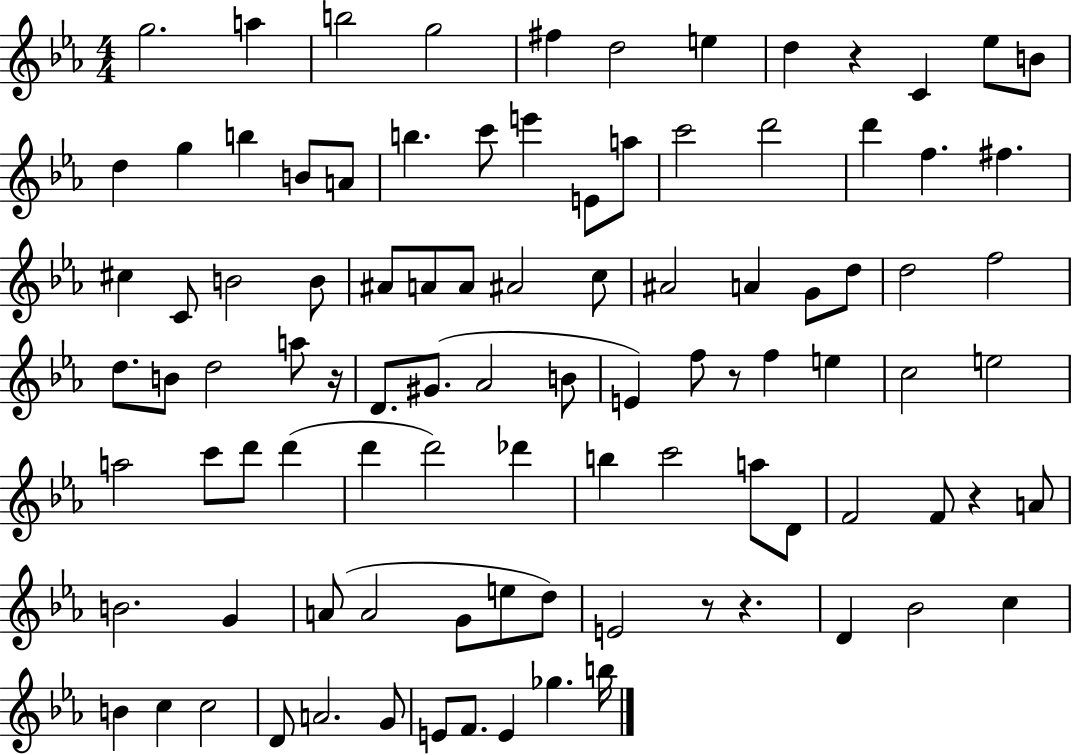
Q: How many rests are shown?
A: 6